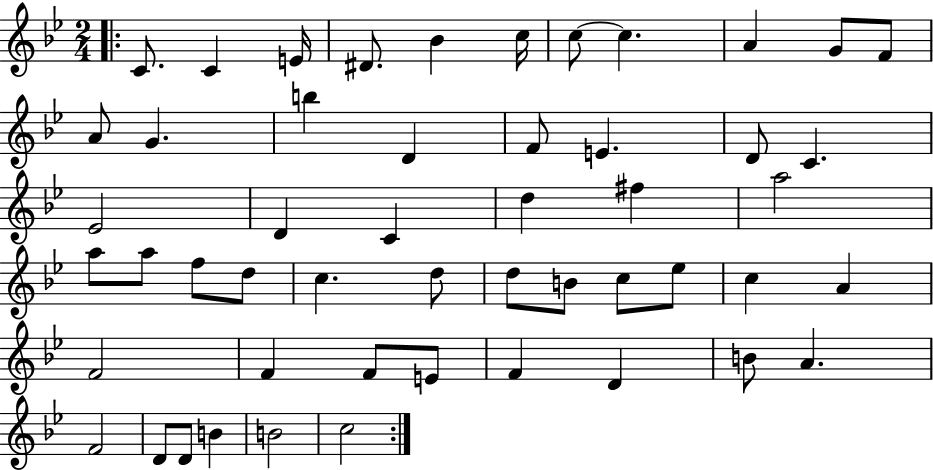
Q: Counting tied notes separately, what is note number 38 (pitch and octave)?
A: F4